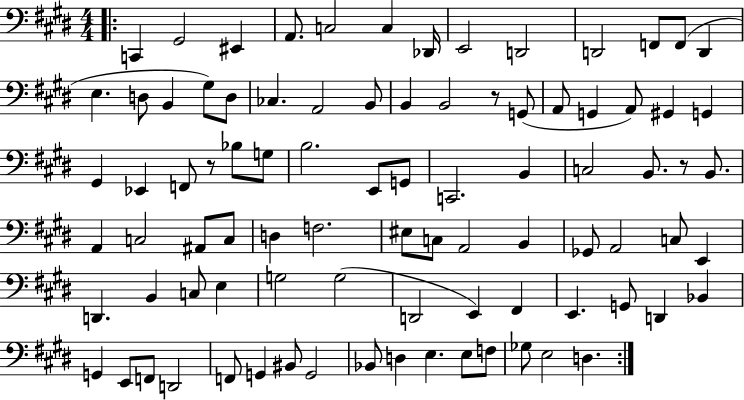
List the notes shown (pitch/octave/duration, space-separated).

C2/q G#2/h E#2/q A2/e. C3/h C3/q Db2/s E2/h D2/h D2/h F2/e F2/e D2/q E3/q. D3/e B2/q G#3/e D3/e Cb3/q. A2/h B2/e B2/q B2/h R/e G2/e A2/e G2/q A2/e G#2/q G2/q G#2/q Eb2/q F2/e R/e Bb3/e G3/e B3/h. E2/e G2/e C2/h. B2/q C3/h B2/e. R/e B2/e. A2/q C3/h A#2/e C3/e D3/q F3/h. E#3/e C3/e A2/h B2/q Gb2/e A2/h C3/e E2/q D2/q. B2/q C3/e E3/q G3/h G3/h D2/h E2/q F#2/q E2/q. G2/e D2/q Bb2/q G2/q E2/e F2/e D2/h F2/e G2/q B#2/e G2/h Bb2/e D3/q E3/q. E3/e F3/e Gb3/e E3/h D3/q.